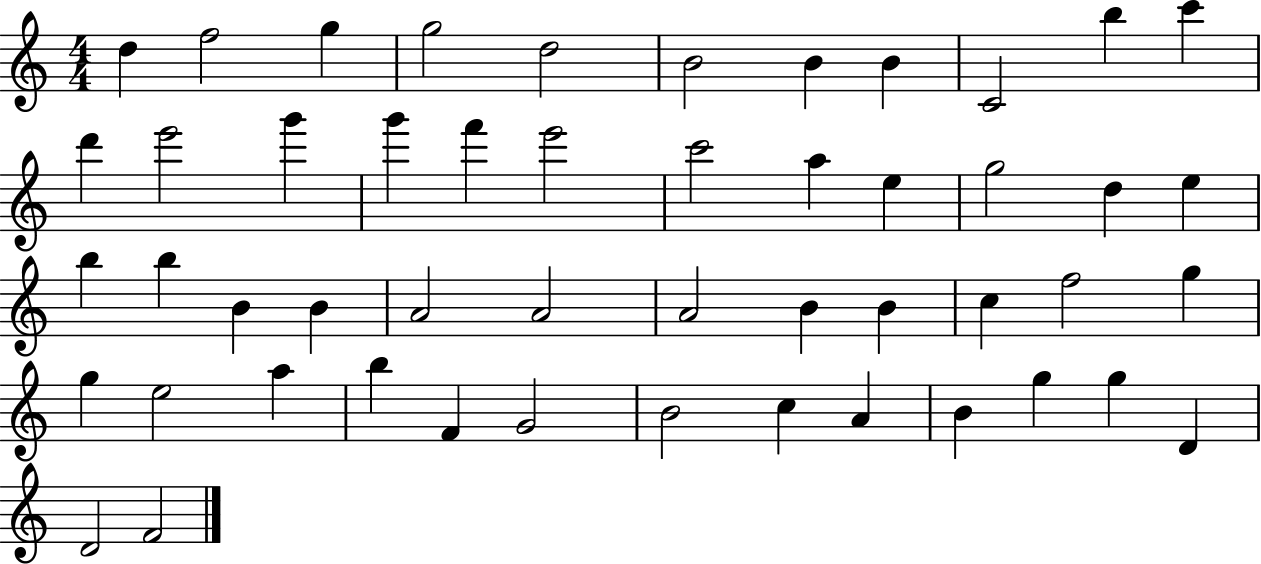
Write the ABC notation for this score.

X:1
T:
M:4/4
L:1/8
K:C
d2 f4 g2 | g4 d4 | B4 B2 B2 | C4 b2 c'2 |
d'2 e'4 g'2 | g'2 f'2 e'4 | c'4 a2 e2 | g4 d2 e2 |
b2 b2 B2 B2 | A4 A4 | A4 B2 B2 | c2 f4 g2 |
g2 e4 a2 | b2 F2 G4 | B4 c2 A2 | B2 g2 g2 D2 |
D4 F4 |]